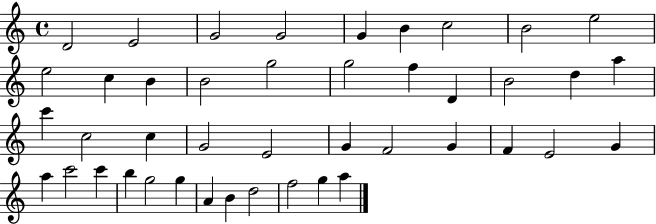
D4/h E4/h G4/h G4/h G4/q B4/q C5/h B4/h E5/h E5/h C5/q B4/q B4/h G5/h G5/h F5/q D4/q B4/h D5/q A5/q C6/q C5/h C5/q G4/h E4/h G4/q F4/h G4/q F4/q E4/h G4/q A5/q C6/h C6/q B5/q G5/h G5/q A4/q B4/q D5/h F5/h G5/q A5/q